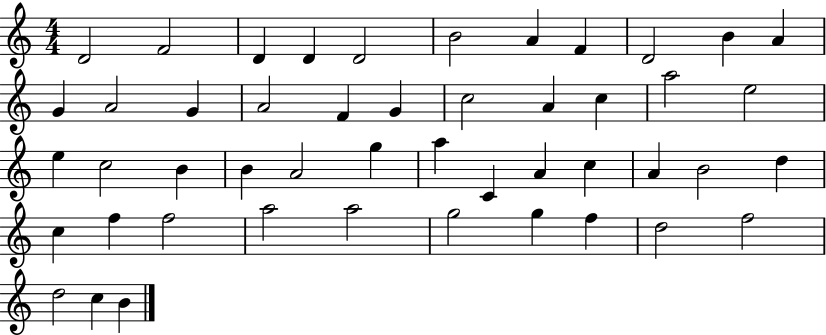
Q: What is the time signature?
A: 4/4